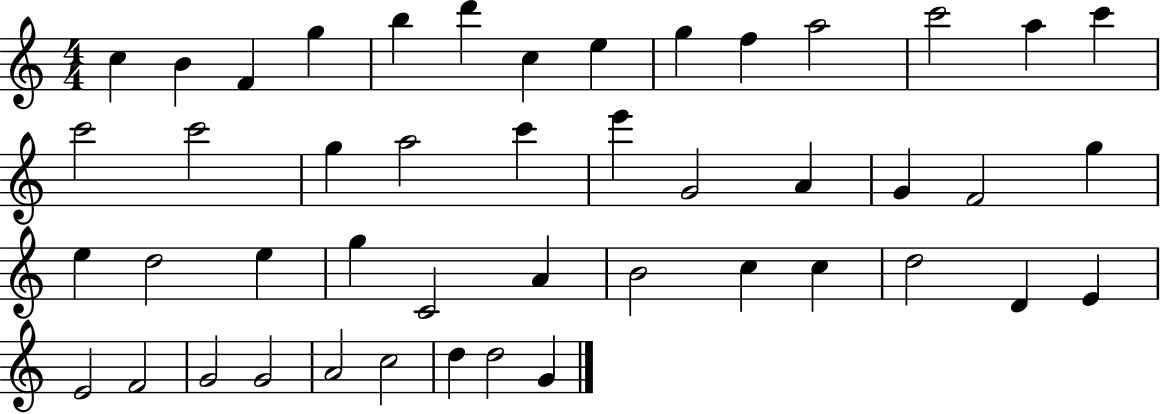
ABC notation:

X:1
T:
M:4/4
L:1/8
K:C
c2 B2 F2 g2 | b2 d'2 c2 e2 | g2 f2 a4 | c'4 a2 c'2 |
c'4 c'4 | g2 a4 c'2 | e'2 G4 A2 | G2 F4 g2 |
e2 d4 e2 | g2 C4 A2 | B4 c2 c2 | d4 D2 E2 |
E4 F4 | G4 G4 | A4 c4 | d2 d4 G2 |]